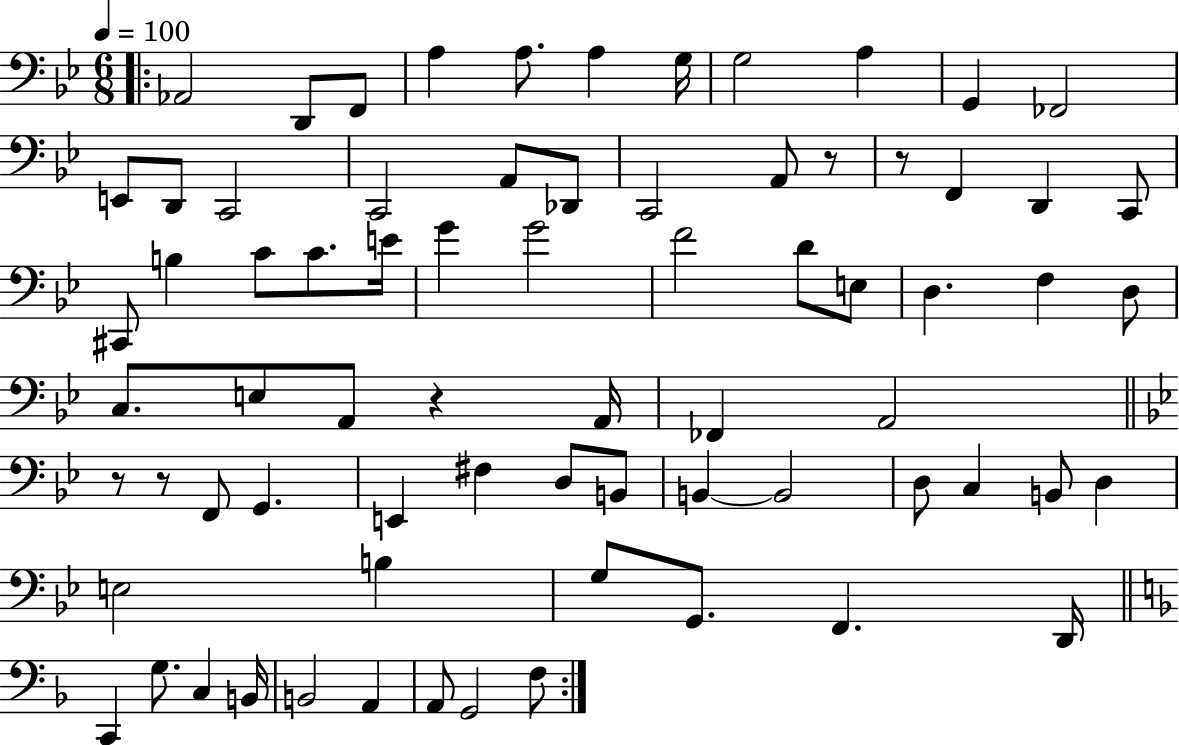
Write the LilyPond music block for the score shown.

{
  \clef bass
  \numericTimeSignature
  \time 6/8
  \key bes \major
  \tempo 4 = 100
  \repeat volta 2 { \bar ".|:" aes,2 d,8 f,8 | a4 a8. a4 g16 | g2 a4 | g,4 fes,2 | \break e,8 d,8 c,2 | c,2 a,8 des,8 | c,2 a,8 r8 | r8 f,4 d,4 c,8 | \break cis,8 b4 c'8 c'8. e'16 | g'4 g'2 | f'2 d'8 e8 | d4. f4 d8 | \break c8. e8 a,8 r4 a,16 | fes,4 a,2 | \bar "||" \break \key bes \major r8 r8 f,8 g,4. | e,4 fis4 d8 b,8 | b,4~ b,2 | d8 c4 b,8 d4 | \break e2 b4 | g8 g,8. f,4. d,16 | \bar "||" \break \key f \major c,4 g8. c4 b,16 | b,2 a,4 | a,8 g,2 f8 | }
}